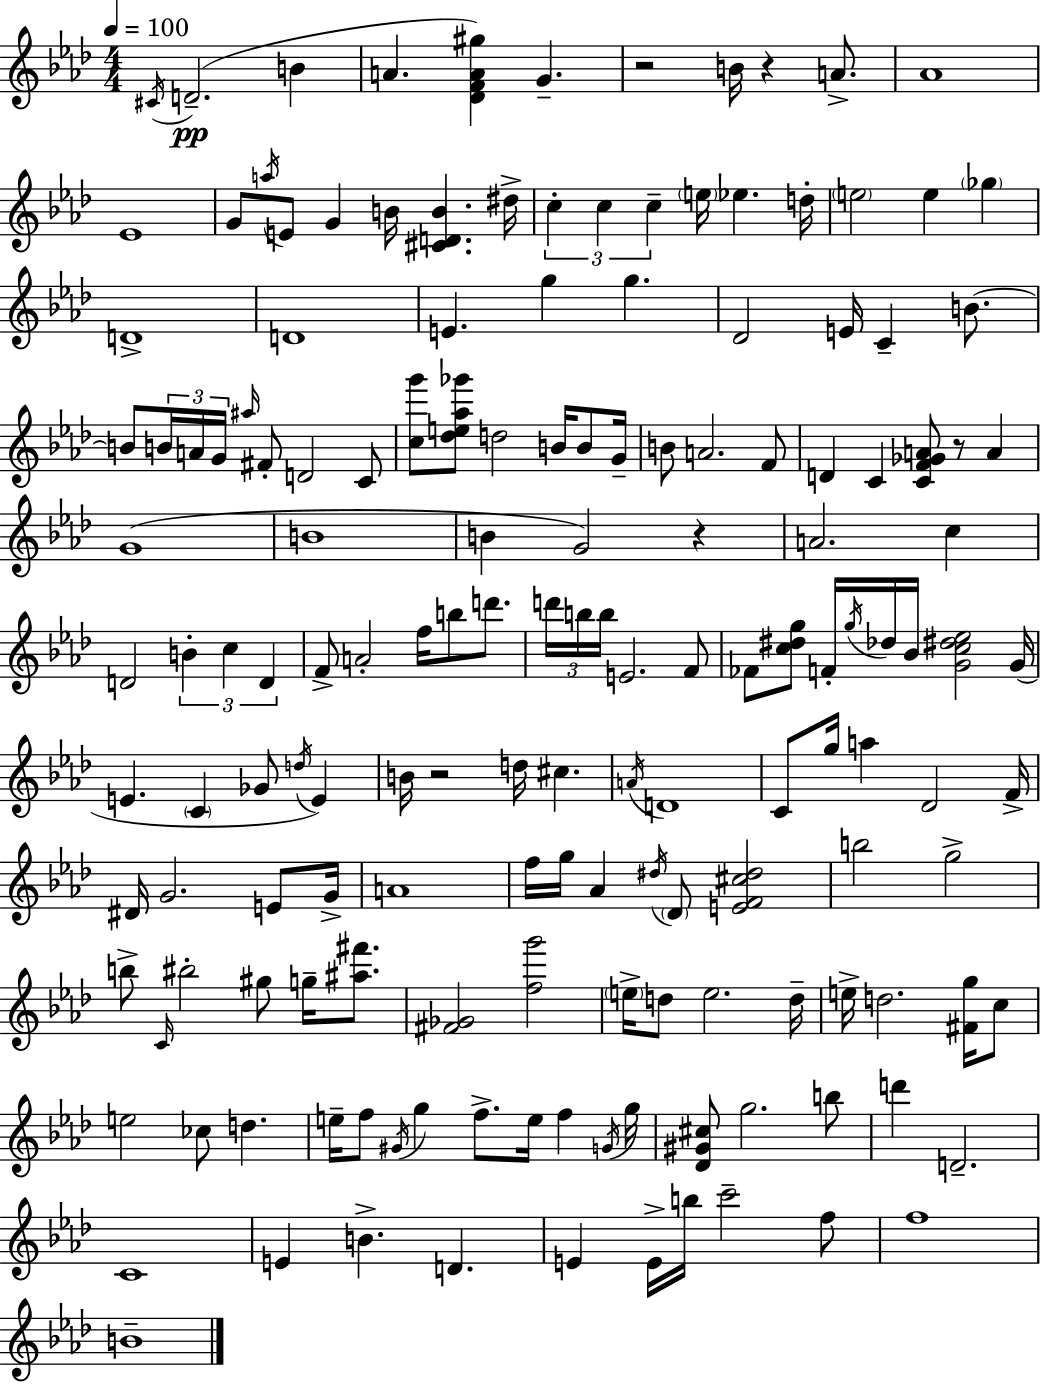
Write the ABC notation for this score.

X:1
T:
M:4/4
L:1/8
Q:1/4=100
K:Fm
{/^C/2} (!pp!!tenuto!=D6 =B2 | =A3 [DF=A^g]2) !tenuto!=G3 | z4 =B/2 z2 !accent!=A3/2 | A8 |
E8 | G {/=a/2} =E G2 =B/2 [^C=D=B]3 !accent!^d/2 | (3.c2 c2 !tenuto!c2 =e/2 _e3 .=d/2 | =e4 =e2 _g2 |
!accent!=D8 | =D8 | =E3 g2 g3 | D4 =E/2 !tenuto!C2 =B3/2- |
=B (3=B/2 =A/2 G/2 {^a/2} .^F =D4 C | [cg'] [d=ea_g'] =d4 =B/2 =B !tenuto!=G/2 | =B =A6 F | =D2 C2 [CF_G=A] z =A2 |
(G8 | =B8 | =B2 G4) z2 | =A6 c2 |
=D4 (3.=B2 c2 =D2 | !accent!F .=A4 f/2 =b =d'3/2 | (3=d'/2 =b/2 =b/2 =E6 F | _F [c^dg] .=F/2 {/g/2} _d/2 B/2 [Gc^de]4 (G/2 |
=E3 C2 _G {/=d/2} =E2) | =B/2 z4 =d/2 ^c3 | {/=A/2} =D8 | C g/2 =a2 D4 !accent!F/2 |
^D/2 G6 =E !accent!G/2 | =A8 | f/2 g/2 A2 {/^d/2} _D [=EF^c^d]4 | =b4 !accent!g4 |
!accent!=b {C/2} .^b4 ^g !tenuto!=g/2 [^a^f']3/2 | [^F_G]4 [=f=g']4 | !accent!=e/2 =d =e6 !tenuto!=d/2 | !accent!=e/2 =d6 [^Fg]/2 c |
=e4 _c =d3 | !tenuto!=e/2 f {/^G/2} =g2 !accent!f3/2 =e/2 f2 {/=G/2} =g/2 | [D^G^c] =g6 =b | =d'2 !tenuto!=D6 |
C8 | =E2 !accent!=B3 =D3 | =E2 !accent!=E/2 =b/2 !tenuto!c'4 f | f8 |
!tenuto!=B8 |]